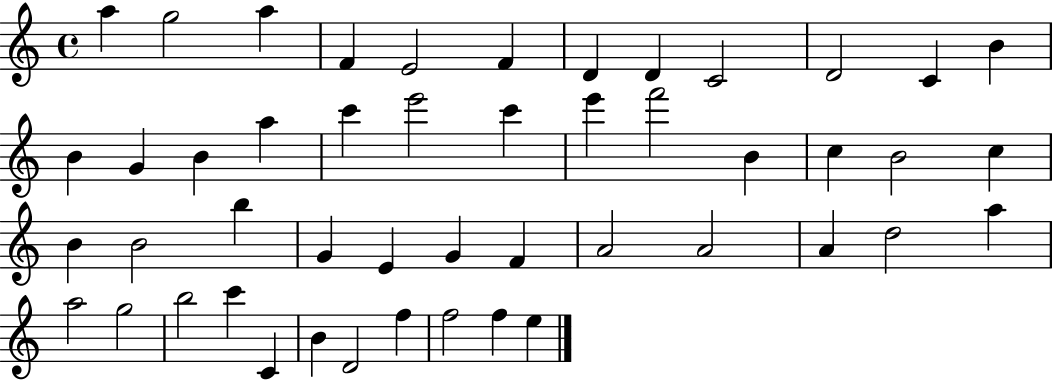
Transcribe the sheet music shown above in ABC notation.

X:1
T:
M:C
L:1/8
K:C
a2 g4 a2 | F2 E4 F2 | D2 D2 C4 | D4 C2 B2 |
B2 G2 B2 a2 | c'2 e'4 c'2 | e'2 f'4 B2 | c2 B4 c2 |
B2 B4 b2 | G2 E2 G2 F2 | A4 A4 | A2 d4 a2 |
a4 g4 | b4 c'2 C2 | B2 D4 f2 | f4 f2 e2 |]